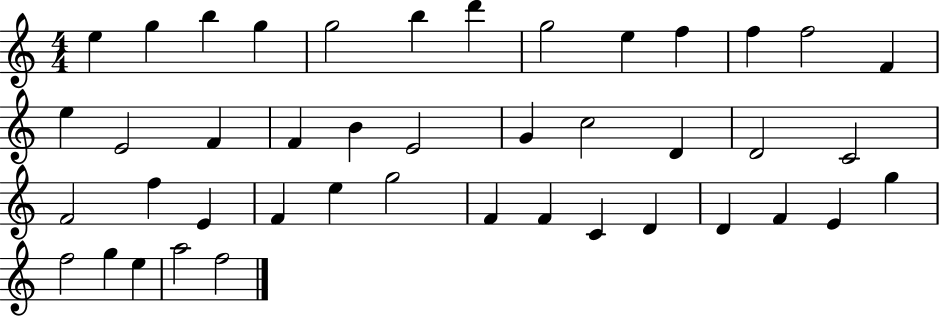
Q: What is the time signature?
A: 4/4